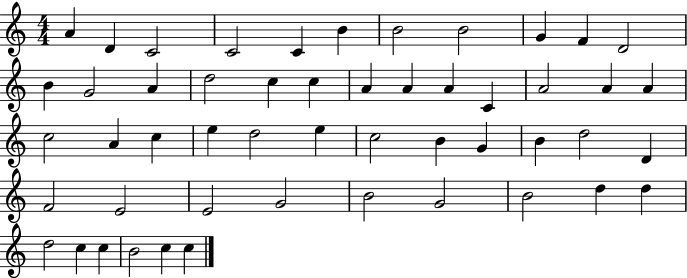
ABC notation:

X:1
T:
M:4/4
L:1/8
K:C
A2 D2 C4 | C4 C2 B2 | B4 B4 | G2 F2 D4 |
B2 G4 A2 | d4 c2 c2 | A2 A2 A2 C2 | A4 A2 A2 |
c4 A2 c2 | e2 d4 e2 | c4 B2 G2 | B2 d4 D2 |
F4 E4 | E4 G4 | B4 G4 | B4 d2 d2 |
d4 c2 c2 | B4 c2 c2 |]